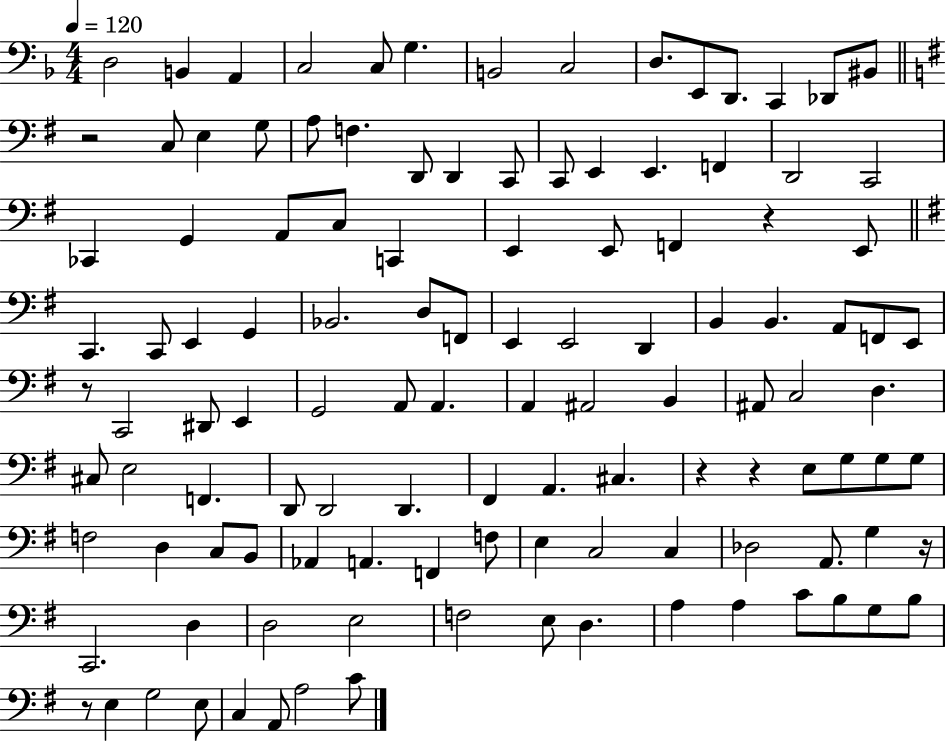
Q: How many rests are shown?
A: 7